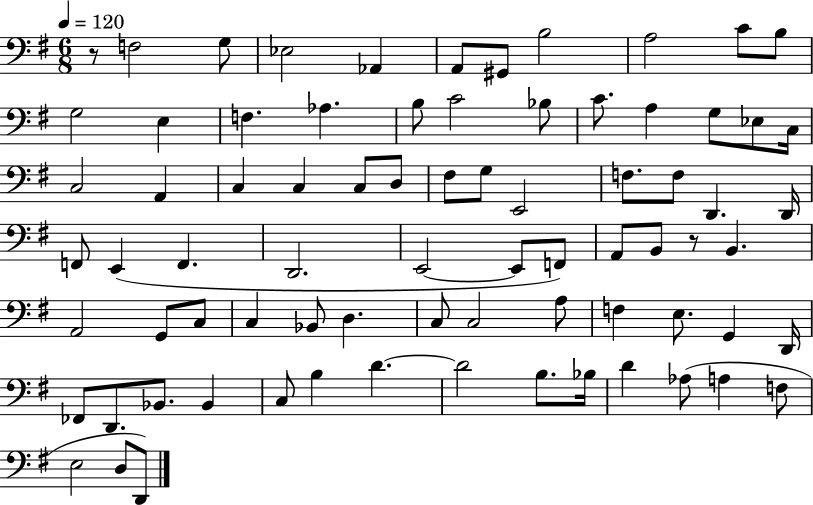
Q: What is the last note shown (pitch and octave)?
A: D2